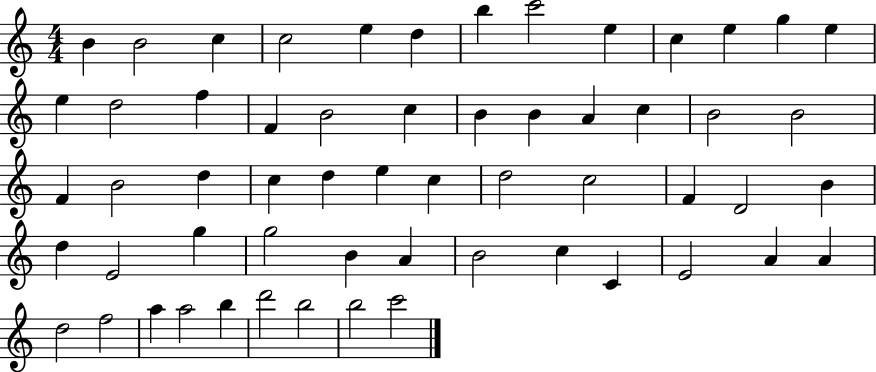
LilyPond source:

{
  \clef treble
  \numericTimeSignature
  \time 4/4
  \key c \major
  b'4 b'2 c''4 | c''2 e''4 d''4 | b''4 c'''2 e''4 | c''4 e''4 g''4 e''4 | \break e''4 d''2 f''4 | f'4 b'2 c''4 | b'4 b'4 a'4 c''4 | b'2 b'2 | \break f'4 b'2 d''4 | c''4 d''4 e''4 c''4 | d''2 c''2 | f'4 d'2 b'4 | \break d''4 e'2 g''4 | g''2 b'4 a'4 | b'2 c''4 c'4 | e'2 a'4 a'4 | \break d''2 f''2 | a''4 a''2 b''4 | d'''2 b''2 | b''2 c'''2 | \break \bar "|."
}